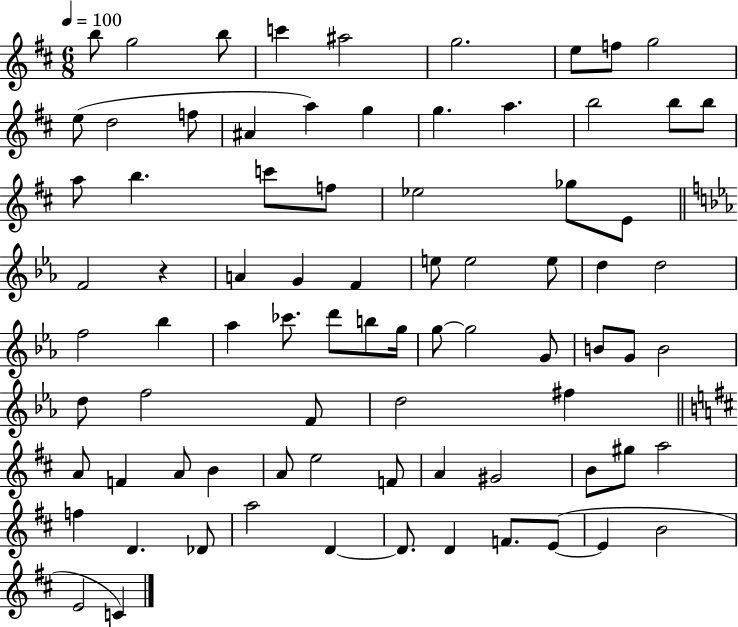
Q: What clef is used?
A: treble